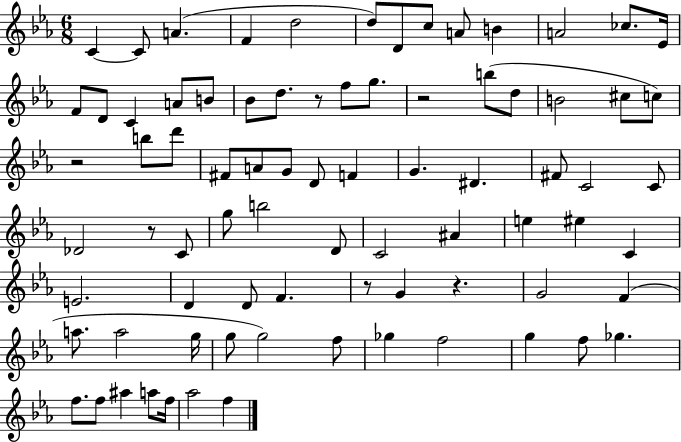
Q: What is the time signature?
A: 6/8